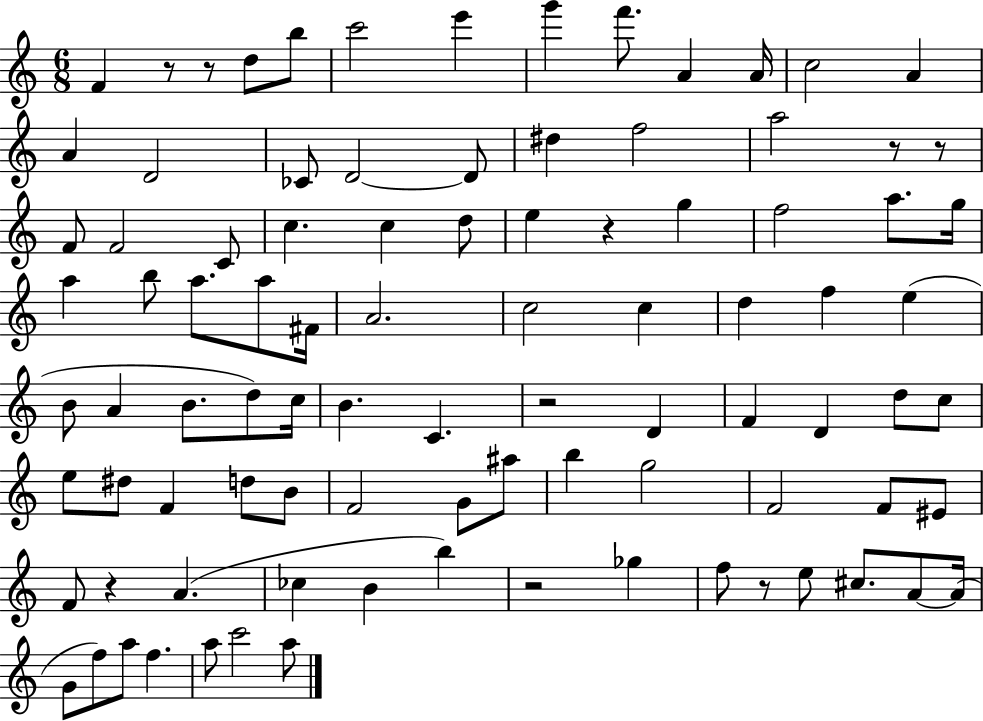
X:1
T:
M:6/8
L:1/8
K:C
F2 z z d b | c'4 e'2 | g'2 f'3/2 A2 A/2 | c4 A2 |
A2 D4 | _C D4- D | ^d2 f4 | a4 z z |
F F4 C | c3 c2 d | e2 z2 g2 | f4 a3/2 g/2 |
a2 b a3/2 a ^F/2 | A6 | c4 c2 | d2 f2 (e2 |
B A2 B3/2 d) c/2 | B3 C3 | z4 D2 | F2 D2 d c |
e ^d F2 =d B | F4 G ^a | b2 g4 | F4 F ^E |
F z2 (A3 | _c2 B2 b2) | z4 _g2 | f z e ^c3/2 A- (A/2 |
G f) a f3 | a c'4 a |]